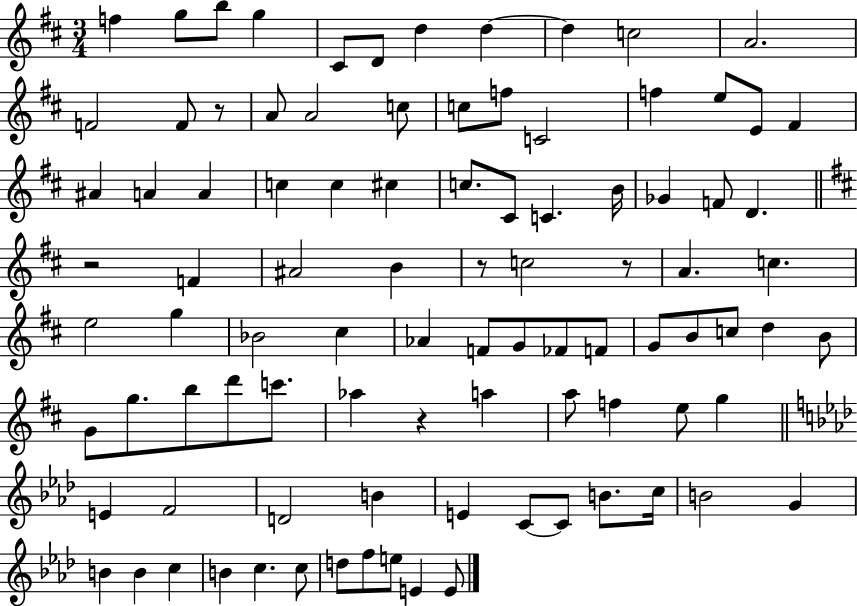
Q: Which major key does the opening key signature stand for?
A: D major